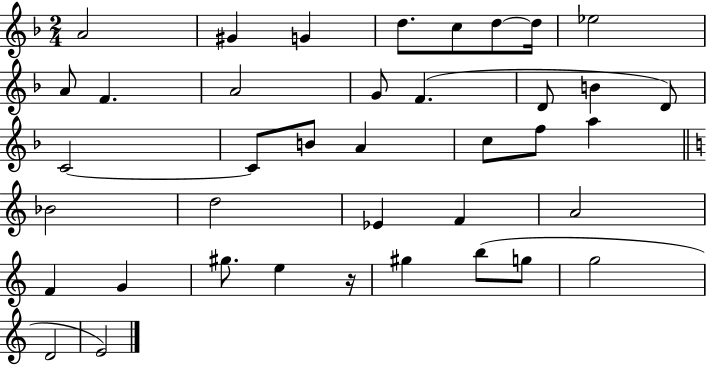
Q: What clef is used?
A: treble